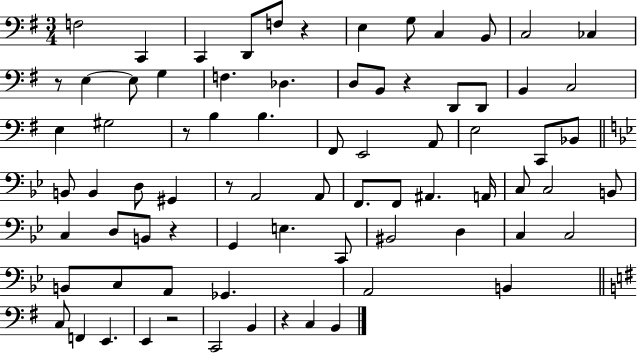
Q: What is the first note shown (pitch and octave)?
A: F3